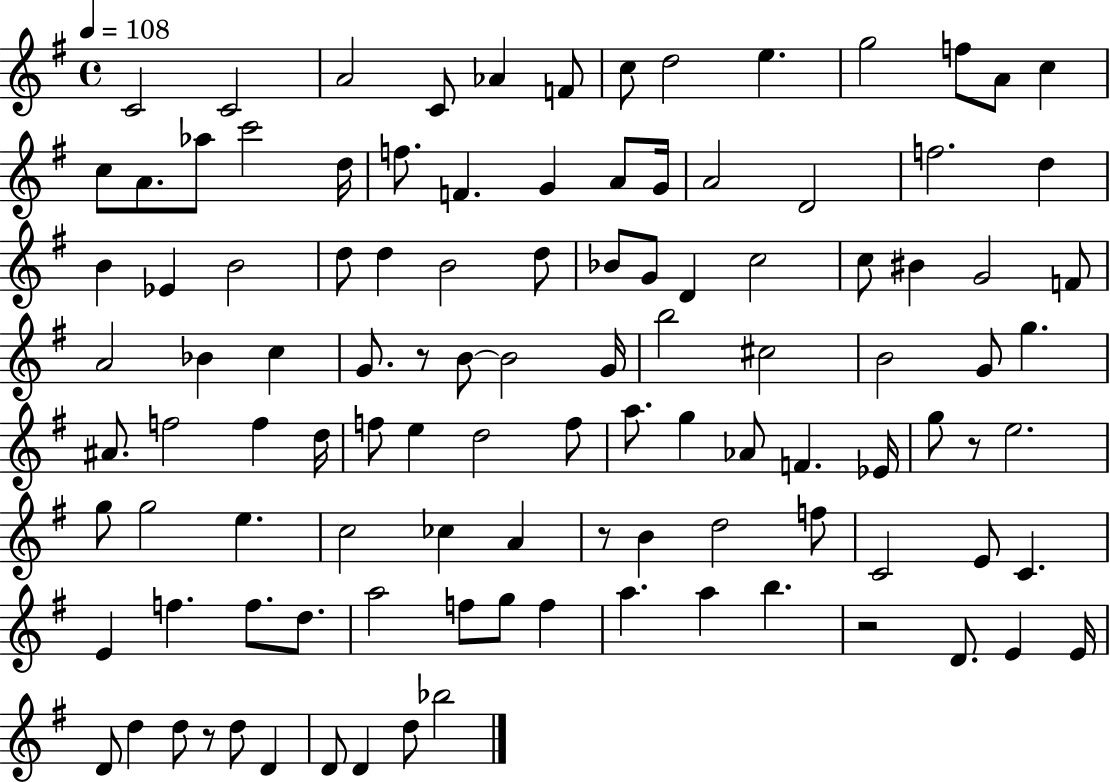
{
  \clef treble
  \time 4/4
  \defaultTimeSignature
  \key g \major
  \tempo 4 = 108
  c'2 c'2 | a'2 c'8 aes'4 f'8 | c''8 d''2 e''4. | g''2 f''8 a'8 c''4 | \break c''8 a'8. aes''8 c'''2 d''16 | f''8. f'4. g'4 a'8 g'16 | a'2 d'2 | f''2. d''4 | \break b'4 ees'4 b'2 | d''8 d''4 b'2 d''8 | bes'8 g'8 d'4 c''2 | c''8 bis'4 g'2 f'8 | \break a'2 bes'4 c''4 | g'8. r8 b'8~ b'2 g'16 | b''2 cis''2 | b'2 g'8 g''4. | \break ais'8. f''2 f''4 d''16 | f''8 e''4 d''2 f''8 | a''8. g''4 aes'8 f'4. ees'16 | g''8 r8 e''2. | \break g''8 g''2 e''4. | c''2 ces''4 a'4 | r8 b'4 d''2 f''8 | c'2 e'8 c'4. | \break e'4 f''4. f''8. d''8. | a''2 f''8 g''8 f''4 | a''4. a''4 b''4. | r2 d'8. e'4 e'16 | \break d'8 d''4 d''8 r8 d''8 d'4 | d'8 d'4 d''8 bes''2 | \bar "|."
}